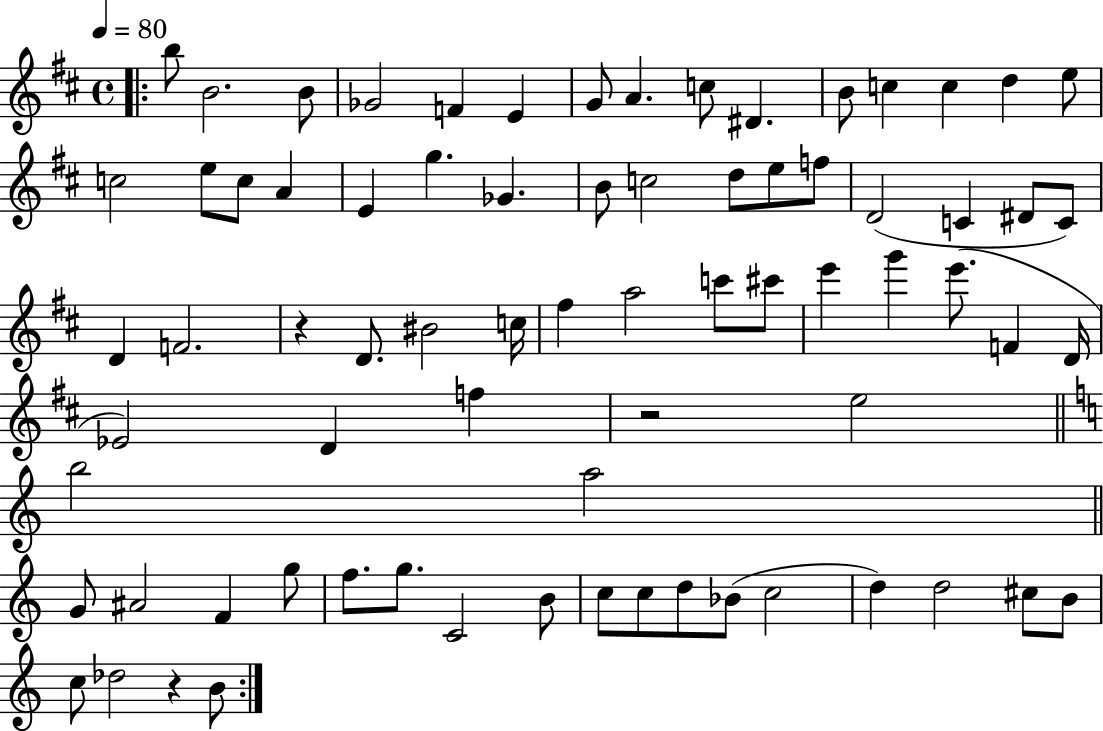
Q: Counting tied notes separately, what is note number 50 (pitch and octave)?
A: B5